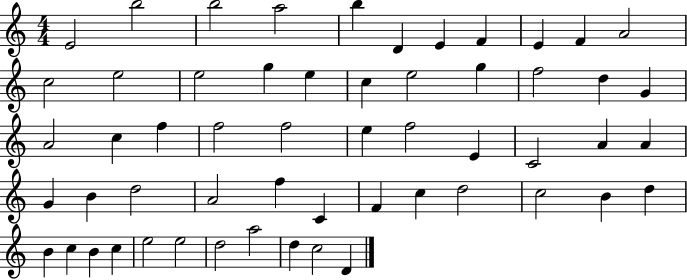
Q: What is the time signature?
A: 4/4